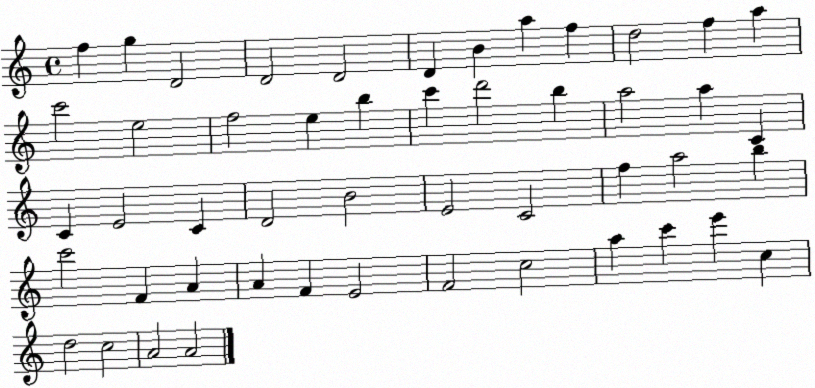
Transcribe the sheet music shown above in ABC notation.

X:1
T:
M:C
L:1/8
K:C
f2 g2 D4 | D4 D4 | D2 B2 a2 f2 | d4 f2 a2 |
c'4 e4 | f4 e2 b2 | c'2 d'4 b2 | a4 a2 C2 |
C2 E4 C2 | D4 B4 | E4 C4 | f2 a4 b2 |
c'4 F2 A2 | A2 F2 E4 | F4 c4 | a2 c'2 e'2 c2 |
d4 c4 | A4 A4 |]